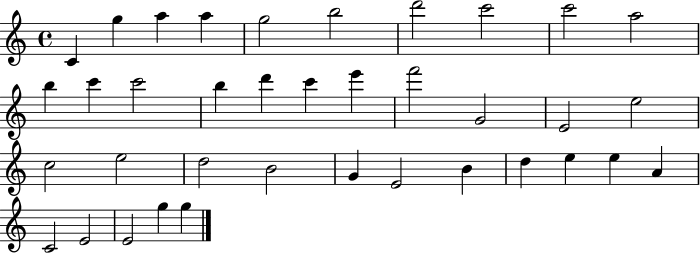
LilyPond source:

{
  \clef treble
  \time 4/4
  \defaultTimeSignature
  \key c \major
  c'4 g''4 a''4 a''4 | g''2 b''2 | d'''2 c'''2 | c'''2 a''2 | \break b''4 c'''4 c'''2 | b''4 d'''4 c'''4 e'''4 | f'''2 g'2 | e'2 e''2 | \break c''2 e''2 | d''2 b'2 | g'4 e'2 b'4 | d''4 e''4 e''4 a'4 | \break c'2 e'2 | e'2 g''4 g''4 | \bar "|."
}